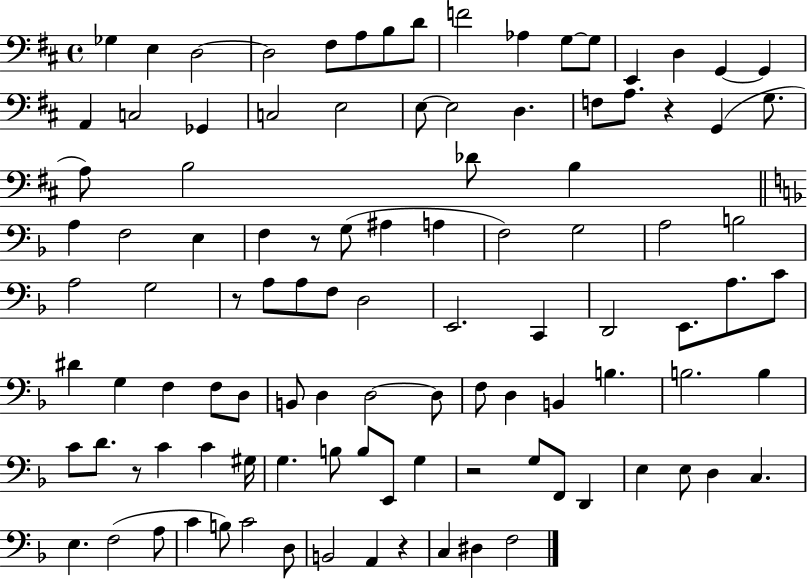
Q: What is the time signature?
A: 4/4